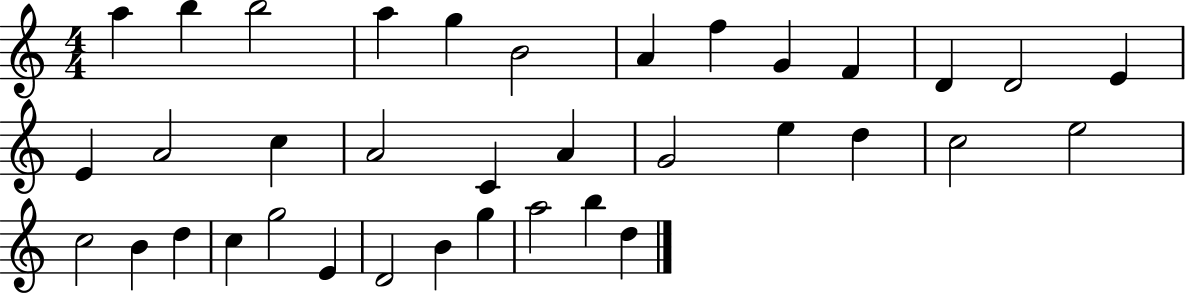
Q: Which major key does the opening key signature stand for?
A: C major